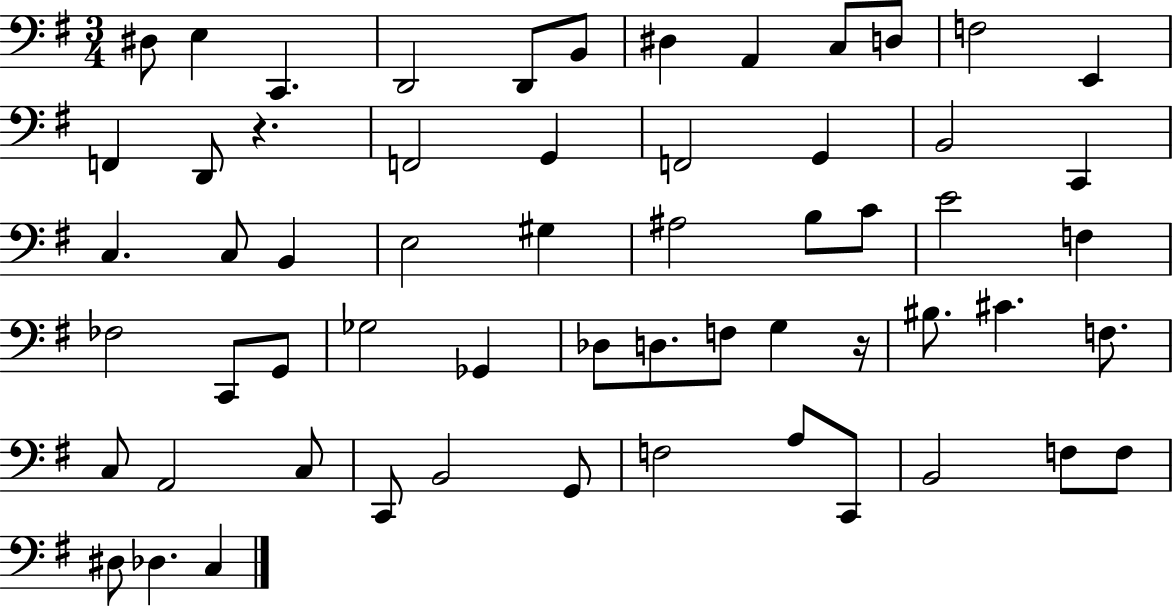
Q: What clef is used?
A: bass